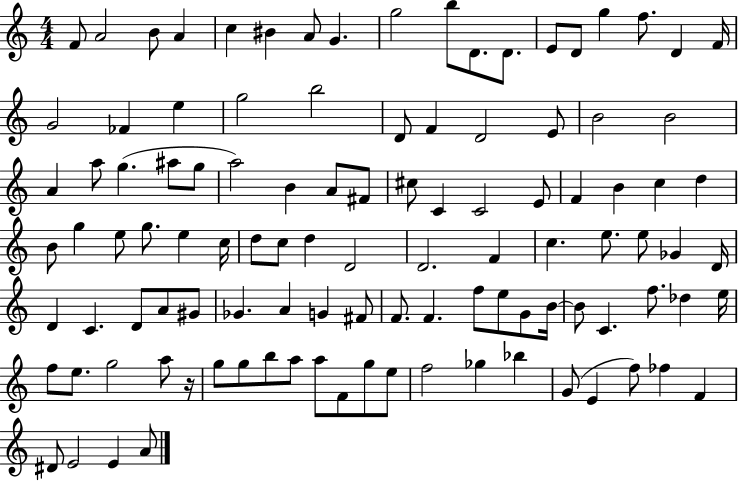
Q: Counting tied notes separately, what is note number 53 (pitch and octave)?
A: D5